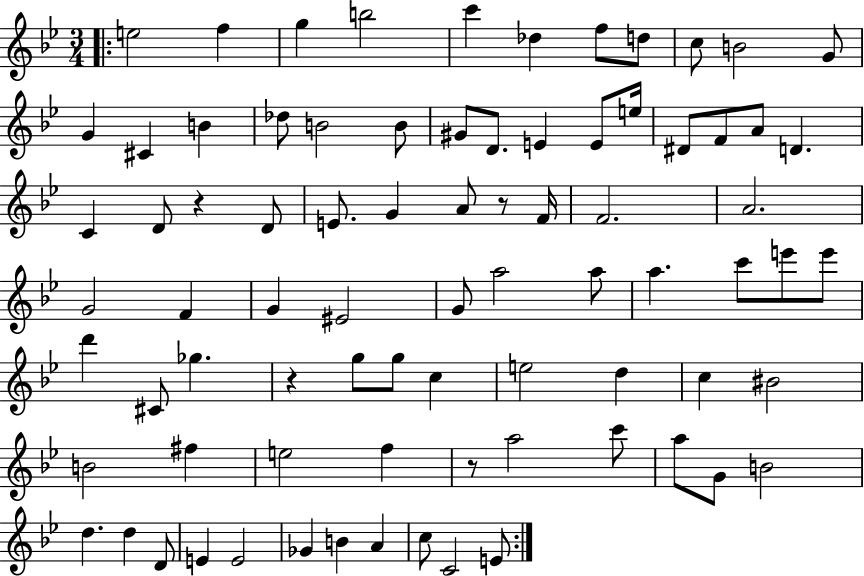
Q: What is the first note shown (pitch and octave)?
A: E5